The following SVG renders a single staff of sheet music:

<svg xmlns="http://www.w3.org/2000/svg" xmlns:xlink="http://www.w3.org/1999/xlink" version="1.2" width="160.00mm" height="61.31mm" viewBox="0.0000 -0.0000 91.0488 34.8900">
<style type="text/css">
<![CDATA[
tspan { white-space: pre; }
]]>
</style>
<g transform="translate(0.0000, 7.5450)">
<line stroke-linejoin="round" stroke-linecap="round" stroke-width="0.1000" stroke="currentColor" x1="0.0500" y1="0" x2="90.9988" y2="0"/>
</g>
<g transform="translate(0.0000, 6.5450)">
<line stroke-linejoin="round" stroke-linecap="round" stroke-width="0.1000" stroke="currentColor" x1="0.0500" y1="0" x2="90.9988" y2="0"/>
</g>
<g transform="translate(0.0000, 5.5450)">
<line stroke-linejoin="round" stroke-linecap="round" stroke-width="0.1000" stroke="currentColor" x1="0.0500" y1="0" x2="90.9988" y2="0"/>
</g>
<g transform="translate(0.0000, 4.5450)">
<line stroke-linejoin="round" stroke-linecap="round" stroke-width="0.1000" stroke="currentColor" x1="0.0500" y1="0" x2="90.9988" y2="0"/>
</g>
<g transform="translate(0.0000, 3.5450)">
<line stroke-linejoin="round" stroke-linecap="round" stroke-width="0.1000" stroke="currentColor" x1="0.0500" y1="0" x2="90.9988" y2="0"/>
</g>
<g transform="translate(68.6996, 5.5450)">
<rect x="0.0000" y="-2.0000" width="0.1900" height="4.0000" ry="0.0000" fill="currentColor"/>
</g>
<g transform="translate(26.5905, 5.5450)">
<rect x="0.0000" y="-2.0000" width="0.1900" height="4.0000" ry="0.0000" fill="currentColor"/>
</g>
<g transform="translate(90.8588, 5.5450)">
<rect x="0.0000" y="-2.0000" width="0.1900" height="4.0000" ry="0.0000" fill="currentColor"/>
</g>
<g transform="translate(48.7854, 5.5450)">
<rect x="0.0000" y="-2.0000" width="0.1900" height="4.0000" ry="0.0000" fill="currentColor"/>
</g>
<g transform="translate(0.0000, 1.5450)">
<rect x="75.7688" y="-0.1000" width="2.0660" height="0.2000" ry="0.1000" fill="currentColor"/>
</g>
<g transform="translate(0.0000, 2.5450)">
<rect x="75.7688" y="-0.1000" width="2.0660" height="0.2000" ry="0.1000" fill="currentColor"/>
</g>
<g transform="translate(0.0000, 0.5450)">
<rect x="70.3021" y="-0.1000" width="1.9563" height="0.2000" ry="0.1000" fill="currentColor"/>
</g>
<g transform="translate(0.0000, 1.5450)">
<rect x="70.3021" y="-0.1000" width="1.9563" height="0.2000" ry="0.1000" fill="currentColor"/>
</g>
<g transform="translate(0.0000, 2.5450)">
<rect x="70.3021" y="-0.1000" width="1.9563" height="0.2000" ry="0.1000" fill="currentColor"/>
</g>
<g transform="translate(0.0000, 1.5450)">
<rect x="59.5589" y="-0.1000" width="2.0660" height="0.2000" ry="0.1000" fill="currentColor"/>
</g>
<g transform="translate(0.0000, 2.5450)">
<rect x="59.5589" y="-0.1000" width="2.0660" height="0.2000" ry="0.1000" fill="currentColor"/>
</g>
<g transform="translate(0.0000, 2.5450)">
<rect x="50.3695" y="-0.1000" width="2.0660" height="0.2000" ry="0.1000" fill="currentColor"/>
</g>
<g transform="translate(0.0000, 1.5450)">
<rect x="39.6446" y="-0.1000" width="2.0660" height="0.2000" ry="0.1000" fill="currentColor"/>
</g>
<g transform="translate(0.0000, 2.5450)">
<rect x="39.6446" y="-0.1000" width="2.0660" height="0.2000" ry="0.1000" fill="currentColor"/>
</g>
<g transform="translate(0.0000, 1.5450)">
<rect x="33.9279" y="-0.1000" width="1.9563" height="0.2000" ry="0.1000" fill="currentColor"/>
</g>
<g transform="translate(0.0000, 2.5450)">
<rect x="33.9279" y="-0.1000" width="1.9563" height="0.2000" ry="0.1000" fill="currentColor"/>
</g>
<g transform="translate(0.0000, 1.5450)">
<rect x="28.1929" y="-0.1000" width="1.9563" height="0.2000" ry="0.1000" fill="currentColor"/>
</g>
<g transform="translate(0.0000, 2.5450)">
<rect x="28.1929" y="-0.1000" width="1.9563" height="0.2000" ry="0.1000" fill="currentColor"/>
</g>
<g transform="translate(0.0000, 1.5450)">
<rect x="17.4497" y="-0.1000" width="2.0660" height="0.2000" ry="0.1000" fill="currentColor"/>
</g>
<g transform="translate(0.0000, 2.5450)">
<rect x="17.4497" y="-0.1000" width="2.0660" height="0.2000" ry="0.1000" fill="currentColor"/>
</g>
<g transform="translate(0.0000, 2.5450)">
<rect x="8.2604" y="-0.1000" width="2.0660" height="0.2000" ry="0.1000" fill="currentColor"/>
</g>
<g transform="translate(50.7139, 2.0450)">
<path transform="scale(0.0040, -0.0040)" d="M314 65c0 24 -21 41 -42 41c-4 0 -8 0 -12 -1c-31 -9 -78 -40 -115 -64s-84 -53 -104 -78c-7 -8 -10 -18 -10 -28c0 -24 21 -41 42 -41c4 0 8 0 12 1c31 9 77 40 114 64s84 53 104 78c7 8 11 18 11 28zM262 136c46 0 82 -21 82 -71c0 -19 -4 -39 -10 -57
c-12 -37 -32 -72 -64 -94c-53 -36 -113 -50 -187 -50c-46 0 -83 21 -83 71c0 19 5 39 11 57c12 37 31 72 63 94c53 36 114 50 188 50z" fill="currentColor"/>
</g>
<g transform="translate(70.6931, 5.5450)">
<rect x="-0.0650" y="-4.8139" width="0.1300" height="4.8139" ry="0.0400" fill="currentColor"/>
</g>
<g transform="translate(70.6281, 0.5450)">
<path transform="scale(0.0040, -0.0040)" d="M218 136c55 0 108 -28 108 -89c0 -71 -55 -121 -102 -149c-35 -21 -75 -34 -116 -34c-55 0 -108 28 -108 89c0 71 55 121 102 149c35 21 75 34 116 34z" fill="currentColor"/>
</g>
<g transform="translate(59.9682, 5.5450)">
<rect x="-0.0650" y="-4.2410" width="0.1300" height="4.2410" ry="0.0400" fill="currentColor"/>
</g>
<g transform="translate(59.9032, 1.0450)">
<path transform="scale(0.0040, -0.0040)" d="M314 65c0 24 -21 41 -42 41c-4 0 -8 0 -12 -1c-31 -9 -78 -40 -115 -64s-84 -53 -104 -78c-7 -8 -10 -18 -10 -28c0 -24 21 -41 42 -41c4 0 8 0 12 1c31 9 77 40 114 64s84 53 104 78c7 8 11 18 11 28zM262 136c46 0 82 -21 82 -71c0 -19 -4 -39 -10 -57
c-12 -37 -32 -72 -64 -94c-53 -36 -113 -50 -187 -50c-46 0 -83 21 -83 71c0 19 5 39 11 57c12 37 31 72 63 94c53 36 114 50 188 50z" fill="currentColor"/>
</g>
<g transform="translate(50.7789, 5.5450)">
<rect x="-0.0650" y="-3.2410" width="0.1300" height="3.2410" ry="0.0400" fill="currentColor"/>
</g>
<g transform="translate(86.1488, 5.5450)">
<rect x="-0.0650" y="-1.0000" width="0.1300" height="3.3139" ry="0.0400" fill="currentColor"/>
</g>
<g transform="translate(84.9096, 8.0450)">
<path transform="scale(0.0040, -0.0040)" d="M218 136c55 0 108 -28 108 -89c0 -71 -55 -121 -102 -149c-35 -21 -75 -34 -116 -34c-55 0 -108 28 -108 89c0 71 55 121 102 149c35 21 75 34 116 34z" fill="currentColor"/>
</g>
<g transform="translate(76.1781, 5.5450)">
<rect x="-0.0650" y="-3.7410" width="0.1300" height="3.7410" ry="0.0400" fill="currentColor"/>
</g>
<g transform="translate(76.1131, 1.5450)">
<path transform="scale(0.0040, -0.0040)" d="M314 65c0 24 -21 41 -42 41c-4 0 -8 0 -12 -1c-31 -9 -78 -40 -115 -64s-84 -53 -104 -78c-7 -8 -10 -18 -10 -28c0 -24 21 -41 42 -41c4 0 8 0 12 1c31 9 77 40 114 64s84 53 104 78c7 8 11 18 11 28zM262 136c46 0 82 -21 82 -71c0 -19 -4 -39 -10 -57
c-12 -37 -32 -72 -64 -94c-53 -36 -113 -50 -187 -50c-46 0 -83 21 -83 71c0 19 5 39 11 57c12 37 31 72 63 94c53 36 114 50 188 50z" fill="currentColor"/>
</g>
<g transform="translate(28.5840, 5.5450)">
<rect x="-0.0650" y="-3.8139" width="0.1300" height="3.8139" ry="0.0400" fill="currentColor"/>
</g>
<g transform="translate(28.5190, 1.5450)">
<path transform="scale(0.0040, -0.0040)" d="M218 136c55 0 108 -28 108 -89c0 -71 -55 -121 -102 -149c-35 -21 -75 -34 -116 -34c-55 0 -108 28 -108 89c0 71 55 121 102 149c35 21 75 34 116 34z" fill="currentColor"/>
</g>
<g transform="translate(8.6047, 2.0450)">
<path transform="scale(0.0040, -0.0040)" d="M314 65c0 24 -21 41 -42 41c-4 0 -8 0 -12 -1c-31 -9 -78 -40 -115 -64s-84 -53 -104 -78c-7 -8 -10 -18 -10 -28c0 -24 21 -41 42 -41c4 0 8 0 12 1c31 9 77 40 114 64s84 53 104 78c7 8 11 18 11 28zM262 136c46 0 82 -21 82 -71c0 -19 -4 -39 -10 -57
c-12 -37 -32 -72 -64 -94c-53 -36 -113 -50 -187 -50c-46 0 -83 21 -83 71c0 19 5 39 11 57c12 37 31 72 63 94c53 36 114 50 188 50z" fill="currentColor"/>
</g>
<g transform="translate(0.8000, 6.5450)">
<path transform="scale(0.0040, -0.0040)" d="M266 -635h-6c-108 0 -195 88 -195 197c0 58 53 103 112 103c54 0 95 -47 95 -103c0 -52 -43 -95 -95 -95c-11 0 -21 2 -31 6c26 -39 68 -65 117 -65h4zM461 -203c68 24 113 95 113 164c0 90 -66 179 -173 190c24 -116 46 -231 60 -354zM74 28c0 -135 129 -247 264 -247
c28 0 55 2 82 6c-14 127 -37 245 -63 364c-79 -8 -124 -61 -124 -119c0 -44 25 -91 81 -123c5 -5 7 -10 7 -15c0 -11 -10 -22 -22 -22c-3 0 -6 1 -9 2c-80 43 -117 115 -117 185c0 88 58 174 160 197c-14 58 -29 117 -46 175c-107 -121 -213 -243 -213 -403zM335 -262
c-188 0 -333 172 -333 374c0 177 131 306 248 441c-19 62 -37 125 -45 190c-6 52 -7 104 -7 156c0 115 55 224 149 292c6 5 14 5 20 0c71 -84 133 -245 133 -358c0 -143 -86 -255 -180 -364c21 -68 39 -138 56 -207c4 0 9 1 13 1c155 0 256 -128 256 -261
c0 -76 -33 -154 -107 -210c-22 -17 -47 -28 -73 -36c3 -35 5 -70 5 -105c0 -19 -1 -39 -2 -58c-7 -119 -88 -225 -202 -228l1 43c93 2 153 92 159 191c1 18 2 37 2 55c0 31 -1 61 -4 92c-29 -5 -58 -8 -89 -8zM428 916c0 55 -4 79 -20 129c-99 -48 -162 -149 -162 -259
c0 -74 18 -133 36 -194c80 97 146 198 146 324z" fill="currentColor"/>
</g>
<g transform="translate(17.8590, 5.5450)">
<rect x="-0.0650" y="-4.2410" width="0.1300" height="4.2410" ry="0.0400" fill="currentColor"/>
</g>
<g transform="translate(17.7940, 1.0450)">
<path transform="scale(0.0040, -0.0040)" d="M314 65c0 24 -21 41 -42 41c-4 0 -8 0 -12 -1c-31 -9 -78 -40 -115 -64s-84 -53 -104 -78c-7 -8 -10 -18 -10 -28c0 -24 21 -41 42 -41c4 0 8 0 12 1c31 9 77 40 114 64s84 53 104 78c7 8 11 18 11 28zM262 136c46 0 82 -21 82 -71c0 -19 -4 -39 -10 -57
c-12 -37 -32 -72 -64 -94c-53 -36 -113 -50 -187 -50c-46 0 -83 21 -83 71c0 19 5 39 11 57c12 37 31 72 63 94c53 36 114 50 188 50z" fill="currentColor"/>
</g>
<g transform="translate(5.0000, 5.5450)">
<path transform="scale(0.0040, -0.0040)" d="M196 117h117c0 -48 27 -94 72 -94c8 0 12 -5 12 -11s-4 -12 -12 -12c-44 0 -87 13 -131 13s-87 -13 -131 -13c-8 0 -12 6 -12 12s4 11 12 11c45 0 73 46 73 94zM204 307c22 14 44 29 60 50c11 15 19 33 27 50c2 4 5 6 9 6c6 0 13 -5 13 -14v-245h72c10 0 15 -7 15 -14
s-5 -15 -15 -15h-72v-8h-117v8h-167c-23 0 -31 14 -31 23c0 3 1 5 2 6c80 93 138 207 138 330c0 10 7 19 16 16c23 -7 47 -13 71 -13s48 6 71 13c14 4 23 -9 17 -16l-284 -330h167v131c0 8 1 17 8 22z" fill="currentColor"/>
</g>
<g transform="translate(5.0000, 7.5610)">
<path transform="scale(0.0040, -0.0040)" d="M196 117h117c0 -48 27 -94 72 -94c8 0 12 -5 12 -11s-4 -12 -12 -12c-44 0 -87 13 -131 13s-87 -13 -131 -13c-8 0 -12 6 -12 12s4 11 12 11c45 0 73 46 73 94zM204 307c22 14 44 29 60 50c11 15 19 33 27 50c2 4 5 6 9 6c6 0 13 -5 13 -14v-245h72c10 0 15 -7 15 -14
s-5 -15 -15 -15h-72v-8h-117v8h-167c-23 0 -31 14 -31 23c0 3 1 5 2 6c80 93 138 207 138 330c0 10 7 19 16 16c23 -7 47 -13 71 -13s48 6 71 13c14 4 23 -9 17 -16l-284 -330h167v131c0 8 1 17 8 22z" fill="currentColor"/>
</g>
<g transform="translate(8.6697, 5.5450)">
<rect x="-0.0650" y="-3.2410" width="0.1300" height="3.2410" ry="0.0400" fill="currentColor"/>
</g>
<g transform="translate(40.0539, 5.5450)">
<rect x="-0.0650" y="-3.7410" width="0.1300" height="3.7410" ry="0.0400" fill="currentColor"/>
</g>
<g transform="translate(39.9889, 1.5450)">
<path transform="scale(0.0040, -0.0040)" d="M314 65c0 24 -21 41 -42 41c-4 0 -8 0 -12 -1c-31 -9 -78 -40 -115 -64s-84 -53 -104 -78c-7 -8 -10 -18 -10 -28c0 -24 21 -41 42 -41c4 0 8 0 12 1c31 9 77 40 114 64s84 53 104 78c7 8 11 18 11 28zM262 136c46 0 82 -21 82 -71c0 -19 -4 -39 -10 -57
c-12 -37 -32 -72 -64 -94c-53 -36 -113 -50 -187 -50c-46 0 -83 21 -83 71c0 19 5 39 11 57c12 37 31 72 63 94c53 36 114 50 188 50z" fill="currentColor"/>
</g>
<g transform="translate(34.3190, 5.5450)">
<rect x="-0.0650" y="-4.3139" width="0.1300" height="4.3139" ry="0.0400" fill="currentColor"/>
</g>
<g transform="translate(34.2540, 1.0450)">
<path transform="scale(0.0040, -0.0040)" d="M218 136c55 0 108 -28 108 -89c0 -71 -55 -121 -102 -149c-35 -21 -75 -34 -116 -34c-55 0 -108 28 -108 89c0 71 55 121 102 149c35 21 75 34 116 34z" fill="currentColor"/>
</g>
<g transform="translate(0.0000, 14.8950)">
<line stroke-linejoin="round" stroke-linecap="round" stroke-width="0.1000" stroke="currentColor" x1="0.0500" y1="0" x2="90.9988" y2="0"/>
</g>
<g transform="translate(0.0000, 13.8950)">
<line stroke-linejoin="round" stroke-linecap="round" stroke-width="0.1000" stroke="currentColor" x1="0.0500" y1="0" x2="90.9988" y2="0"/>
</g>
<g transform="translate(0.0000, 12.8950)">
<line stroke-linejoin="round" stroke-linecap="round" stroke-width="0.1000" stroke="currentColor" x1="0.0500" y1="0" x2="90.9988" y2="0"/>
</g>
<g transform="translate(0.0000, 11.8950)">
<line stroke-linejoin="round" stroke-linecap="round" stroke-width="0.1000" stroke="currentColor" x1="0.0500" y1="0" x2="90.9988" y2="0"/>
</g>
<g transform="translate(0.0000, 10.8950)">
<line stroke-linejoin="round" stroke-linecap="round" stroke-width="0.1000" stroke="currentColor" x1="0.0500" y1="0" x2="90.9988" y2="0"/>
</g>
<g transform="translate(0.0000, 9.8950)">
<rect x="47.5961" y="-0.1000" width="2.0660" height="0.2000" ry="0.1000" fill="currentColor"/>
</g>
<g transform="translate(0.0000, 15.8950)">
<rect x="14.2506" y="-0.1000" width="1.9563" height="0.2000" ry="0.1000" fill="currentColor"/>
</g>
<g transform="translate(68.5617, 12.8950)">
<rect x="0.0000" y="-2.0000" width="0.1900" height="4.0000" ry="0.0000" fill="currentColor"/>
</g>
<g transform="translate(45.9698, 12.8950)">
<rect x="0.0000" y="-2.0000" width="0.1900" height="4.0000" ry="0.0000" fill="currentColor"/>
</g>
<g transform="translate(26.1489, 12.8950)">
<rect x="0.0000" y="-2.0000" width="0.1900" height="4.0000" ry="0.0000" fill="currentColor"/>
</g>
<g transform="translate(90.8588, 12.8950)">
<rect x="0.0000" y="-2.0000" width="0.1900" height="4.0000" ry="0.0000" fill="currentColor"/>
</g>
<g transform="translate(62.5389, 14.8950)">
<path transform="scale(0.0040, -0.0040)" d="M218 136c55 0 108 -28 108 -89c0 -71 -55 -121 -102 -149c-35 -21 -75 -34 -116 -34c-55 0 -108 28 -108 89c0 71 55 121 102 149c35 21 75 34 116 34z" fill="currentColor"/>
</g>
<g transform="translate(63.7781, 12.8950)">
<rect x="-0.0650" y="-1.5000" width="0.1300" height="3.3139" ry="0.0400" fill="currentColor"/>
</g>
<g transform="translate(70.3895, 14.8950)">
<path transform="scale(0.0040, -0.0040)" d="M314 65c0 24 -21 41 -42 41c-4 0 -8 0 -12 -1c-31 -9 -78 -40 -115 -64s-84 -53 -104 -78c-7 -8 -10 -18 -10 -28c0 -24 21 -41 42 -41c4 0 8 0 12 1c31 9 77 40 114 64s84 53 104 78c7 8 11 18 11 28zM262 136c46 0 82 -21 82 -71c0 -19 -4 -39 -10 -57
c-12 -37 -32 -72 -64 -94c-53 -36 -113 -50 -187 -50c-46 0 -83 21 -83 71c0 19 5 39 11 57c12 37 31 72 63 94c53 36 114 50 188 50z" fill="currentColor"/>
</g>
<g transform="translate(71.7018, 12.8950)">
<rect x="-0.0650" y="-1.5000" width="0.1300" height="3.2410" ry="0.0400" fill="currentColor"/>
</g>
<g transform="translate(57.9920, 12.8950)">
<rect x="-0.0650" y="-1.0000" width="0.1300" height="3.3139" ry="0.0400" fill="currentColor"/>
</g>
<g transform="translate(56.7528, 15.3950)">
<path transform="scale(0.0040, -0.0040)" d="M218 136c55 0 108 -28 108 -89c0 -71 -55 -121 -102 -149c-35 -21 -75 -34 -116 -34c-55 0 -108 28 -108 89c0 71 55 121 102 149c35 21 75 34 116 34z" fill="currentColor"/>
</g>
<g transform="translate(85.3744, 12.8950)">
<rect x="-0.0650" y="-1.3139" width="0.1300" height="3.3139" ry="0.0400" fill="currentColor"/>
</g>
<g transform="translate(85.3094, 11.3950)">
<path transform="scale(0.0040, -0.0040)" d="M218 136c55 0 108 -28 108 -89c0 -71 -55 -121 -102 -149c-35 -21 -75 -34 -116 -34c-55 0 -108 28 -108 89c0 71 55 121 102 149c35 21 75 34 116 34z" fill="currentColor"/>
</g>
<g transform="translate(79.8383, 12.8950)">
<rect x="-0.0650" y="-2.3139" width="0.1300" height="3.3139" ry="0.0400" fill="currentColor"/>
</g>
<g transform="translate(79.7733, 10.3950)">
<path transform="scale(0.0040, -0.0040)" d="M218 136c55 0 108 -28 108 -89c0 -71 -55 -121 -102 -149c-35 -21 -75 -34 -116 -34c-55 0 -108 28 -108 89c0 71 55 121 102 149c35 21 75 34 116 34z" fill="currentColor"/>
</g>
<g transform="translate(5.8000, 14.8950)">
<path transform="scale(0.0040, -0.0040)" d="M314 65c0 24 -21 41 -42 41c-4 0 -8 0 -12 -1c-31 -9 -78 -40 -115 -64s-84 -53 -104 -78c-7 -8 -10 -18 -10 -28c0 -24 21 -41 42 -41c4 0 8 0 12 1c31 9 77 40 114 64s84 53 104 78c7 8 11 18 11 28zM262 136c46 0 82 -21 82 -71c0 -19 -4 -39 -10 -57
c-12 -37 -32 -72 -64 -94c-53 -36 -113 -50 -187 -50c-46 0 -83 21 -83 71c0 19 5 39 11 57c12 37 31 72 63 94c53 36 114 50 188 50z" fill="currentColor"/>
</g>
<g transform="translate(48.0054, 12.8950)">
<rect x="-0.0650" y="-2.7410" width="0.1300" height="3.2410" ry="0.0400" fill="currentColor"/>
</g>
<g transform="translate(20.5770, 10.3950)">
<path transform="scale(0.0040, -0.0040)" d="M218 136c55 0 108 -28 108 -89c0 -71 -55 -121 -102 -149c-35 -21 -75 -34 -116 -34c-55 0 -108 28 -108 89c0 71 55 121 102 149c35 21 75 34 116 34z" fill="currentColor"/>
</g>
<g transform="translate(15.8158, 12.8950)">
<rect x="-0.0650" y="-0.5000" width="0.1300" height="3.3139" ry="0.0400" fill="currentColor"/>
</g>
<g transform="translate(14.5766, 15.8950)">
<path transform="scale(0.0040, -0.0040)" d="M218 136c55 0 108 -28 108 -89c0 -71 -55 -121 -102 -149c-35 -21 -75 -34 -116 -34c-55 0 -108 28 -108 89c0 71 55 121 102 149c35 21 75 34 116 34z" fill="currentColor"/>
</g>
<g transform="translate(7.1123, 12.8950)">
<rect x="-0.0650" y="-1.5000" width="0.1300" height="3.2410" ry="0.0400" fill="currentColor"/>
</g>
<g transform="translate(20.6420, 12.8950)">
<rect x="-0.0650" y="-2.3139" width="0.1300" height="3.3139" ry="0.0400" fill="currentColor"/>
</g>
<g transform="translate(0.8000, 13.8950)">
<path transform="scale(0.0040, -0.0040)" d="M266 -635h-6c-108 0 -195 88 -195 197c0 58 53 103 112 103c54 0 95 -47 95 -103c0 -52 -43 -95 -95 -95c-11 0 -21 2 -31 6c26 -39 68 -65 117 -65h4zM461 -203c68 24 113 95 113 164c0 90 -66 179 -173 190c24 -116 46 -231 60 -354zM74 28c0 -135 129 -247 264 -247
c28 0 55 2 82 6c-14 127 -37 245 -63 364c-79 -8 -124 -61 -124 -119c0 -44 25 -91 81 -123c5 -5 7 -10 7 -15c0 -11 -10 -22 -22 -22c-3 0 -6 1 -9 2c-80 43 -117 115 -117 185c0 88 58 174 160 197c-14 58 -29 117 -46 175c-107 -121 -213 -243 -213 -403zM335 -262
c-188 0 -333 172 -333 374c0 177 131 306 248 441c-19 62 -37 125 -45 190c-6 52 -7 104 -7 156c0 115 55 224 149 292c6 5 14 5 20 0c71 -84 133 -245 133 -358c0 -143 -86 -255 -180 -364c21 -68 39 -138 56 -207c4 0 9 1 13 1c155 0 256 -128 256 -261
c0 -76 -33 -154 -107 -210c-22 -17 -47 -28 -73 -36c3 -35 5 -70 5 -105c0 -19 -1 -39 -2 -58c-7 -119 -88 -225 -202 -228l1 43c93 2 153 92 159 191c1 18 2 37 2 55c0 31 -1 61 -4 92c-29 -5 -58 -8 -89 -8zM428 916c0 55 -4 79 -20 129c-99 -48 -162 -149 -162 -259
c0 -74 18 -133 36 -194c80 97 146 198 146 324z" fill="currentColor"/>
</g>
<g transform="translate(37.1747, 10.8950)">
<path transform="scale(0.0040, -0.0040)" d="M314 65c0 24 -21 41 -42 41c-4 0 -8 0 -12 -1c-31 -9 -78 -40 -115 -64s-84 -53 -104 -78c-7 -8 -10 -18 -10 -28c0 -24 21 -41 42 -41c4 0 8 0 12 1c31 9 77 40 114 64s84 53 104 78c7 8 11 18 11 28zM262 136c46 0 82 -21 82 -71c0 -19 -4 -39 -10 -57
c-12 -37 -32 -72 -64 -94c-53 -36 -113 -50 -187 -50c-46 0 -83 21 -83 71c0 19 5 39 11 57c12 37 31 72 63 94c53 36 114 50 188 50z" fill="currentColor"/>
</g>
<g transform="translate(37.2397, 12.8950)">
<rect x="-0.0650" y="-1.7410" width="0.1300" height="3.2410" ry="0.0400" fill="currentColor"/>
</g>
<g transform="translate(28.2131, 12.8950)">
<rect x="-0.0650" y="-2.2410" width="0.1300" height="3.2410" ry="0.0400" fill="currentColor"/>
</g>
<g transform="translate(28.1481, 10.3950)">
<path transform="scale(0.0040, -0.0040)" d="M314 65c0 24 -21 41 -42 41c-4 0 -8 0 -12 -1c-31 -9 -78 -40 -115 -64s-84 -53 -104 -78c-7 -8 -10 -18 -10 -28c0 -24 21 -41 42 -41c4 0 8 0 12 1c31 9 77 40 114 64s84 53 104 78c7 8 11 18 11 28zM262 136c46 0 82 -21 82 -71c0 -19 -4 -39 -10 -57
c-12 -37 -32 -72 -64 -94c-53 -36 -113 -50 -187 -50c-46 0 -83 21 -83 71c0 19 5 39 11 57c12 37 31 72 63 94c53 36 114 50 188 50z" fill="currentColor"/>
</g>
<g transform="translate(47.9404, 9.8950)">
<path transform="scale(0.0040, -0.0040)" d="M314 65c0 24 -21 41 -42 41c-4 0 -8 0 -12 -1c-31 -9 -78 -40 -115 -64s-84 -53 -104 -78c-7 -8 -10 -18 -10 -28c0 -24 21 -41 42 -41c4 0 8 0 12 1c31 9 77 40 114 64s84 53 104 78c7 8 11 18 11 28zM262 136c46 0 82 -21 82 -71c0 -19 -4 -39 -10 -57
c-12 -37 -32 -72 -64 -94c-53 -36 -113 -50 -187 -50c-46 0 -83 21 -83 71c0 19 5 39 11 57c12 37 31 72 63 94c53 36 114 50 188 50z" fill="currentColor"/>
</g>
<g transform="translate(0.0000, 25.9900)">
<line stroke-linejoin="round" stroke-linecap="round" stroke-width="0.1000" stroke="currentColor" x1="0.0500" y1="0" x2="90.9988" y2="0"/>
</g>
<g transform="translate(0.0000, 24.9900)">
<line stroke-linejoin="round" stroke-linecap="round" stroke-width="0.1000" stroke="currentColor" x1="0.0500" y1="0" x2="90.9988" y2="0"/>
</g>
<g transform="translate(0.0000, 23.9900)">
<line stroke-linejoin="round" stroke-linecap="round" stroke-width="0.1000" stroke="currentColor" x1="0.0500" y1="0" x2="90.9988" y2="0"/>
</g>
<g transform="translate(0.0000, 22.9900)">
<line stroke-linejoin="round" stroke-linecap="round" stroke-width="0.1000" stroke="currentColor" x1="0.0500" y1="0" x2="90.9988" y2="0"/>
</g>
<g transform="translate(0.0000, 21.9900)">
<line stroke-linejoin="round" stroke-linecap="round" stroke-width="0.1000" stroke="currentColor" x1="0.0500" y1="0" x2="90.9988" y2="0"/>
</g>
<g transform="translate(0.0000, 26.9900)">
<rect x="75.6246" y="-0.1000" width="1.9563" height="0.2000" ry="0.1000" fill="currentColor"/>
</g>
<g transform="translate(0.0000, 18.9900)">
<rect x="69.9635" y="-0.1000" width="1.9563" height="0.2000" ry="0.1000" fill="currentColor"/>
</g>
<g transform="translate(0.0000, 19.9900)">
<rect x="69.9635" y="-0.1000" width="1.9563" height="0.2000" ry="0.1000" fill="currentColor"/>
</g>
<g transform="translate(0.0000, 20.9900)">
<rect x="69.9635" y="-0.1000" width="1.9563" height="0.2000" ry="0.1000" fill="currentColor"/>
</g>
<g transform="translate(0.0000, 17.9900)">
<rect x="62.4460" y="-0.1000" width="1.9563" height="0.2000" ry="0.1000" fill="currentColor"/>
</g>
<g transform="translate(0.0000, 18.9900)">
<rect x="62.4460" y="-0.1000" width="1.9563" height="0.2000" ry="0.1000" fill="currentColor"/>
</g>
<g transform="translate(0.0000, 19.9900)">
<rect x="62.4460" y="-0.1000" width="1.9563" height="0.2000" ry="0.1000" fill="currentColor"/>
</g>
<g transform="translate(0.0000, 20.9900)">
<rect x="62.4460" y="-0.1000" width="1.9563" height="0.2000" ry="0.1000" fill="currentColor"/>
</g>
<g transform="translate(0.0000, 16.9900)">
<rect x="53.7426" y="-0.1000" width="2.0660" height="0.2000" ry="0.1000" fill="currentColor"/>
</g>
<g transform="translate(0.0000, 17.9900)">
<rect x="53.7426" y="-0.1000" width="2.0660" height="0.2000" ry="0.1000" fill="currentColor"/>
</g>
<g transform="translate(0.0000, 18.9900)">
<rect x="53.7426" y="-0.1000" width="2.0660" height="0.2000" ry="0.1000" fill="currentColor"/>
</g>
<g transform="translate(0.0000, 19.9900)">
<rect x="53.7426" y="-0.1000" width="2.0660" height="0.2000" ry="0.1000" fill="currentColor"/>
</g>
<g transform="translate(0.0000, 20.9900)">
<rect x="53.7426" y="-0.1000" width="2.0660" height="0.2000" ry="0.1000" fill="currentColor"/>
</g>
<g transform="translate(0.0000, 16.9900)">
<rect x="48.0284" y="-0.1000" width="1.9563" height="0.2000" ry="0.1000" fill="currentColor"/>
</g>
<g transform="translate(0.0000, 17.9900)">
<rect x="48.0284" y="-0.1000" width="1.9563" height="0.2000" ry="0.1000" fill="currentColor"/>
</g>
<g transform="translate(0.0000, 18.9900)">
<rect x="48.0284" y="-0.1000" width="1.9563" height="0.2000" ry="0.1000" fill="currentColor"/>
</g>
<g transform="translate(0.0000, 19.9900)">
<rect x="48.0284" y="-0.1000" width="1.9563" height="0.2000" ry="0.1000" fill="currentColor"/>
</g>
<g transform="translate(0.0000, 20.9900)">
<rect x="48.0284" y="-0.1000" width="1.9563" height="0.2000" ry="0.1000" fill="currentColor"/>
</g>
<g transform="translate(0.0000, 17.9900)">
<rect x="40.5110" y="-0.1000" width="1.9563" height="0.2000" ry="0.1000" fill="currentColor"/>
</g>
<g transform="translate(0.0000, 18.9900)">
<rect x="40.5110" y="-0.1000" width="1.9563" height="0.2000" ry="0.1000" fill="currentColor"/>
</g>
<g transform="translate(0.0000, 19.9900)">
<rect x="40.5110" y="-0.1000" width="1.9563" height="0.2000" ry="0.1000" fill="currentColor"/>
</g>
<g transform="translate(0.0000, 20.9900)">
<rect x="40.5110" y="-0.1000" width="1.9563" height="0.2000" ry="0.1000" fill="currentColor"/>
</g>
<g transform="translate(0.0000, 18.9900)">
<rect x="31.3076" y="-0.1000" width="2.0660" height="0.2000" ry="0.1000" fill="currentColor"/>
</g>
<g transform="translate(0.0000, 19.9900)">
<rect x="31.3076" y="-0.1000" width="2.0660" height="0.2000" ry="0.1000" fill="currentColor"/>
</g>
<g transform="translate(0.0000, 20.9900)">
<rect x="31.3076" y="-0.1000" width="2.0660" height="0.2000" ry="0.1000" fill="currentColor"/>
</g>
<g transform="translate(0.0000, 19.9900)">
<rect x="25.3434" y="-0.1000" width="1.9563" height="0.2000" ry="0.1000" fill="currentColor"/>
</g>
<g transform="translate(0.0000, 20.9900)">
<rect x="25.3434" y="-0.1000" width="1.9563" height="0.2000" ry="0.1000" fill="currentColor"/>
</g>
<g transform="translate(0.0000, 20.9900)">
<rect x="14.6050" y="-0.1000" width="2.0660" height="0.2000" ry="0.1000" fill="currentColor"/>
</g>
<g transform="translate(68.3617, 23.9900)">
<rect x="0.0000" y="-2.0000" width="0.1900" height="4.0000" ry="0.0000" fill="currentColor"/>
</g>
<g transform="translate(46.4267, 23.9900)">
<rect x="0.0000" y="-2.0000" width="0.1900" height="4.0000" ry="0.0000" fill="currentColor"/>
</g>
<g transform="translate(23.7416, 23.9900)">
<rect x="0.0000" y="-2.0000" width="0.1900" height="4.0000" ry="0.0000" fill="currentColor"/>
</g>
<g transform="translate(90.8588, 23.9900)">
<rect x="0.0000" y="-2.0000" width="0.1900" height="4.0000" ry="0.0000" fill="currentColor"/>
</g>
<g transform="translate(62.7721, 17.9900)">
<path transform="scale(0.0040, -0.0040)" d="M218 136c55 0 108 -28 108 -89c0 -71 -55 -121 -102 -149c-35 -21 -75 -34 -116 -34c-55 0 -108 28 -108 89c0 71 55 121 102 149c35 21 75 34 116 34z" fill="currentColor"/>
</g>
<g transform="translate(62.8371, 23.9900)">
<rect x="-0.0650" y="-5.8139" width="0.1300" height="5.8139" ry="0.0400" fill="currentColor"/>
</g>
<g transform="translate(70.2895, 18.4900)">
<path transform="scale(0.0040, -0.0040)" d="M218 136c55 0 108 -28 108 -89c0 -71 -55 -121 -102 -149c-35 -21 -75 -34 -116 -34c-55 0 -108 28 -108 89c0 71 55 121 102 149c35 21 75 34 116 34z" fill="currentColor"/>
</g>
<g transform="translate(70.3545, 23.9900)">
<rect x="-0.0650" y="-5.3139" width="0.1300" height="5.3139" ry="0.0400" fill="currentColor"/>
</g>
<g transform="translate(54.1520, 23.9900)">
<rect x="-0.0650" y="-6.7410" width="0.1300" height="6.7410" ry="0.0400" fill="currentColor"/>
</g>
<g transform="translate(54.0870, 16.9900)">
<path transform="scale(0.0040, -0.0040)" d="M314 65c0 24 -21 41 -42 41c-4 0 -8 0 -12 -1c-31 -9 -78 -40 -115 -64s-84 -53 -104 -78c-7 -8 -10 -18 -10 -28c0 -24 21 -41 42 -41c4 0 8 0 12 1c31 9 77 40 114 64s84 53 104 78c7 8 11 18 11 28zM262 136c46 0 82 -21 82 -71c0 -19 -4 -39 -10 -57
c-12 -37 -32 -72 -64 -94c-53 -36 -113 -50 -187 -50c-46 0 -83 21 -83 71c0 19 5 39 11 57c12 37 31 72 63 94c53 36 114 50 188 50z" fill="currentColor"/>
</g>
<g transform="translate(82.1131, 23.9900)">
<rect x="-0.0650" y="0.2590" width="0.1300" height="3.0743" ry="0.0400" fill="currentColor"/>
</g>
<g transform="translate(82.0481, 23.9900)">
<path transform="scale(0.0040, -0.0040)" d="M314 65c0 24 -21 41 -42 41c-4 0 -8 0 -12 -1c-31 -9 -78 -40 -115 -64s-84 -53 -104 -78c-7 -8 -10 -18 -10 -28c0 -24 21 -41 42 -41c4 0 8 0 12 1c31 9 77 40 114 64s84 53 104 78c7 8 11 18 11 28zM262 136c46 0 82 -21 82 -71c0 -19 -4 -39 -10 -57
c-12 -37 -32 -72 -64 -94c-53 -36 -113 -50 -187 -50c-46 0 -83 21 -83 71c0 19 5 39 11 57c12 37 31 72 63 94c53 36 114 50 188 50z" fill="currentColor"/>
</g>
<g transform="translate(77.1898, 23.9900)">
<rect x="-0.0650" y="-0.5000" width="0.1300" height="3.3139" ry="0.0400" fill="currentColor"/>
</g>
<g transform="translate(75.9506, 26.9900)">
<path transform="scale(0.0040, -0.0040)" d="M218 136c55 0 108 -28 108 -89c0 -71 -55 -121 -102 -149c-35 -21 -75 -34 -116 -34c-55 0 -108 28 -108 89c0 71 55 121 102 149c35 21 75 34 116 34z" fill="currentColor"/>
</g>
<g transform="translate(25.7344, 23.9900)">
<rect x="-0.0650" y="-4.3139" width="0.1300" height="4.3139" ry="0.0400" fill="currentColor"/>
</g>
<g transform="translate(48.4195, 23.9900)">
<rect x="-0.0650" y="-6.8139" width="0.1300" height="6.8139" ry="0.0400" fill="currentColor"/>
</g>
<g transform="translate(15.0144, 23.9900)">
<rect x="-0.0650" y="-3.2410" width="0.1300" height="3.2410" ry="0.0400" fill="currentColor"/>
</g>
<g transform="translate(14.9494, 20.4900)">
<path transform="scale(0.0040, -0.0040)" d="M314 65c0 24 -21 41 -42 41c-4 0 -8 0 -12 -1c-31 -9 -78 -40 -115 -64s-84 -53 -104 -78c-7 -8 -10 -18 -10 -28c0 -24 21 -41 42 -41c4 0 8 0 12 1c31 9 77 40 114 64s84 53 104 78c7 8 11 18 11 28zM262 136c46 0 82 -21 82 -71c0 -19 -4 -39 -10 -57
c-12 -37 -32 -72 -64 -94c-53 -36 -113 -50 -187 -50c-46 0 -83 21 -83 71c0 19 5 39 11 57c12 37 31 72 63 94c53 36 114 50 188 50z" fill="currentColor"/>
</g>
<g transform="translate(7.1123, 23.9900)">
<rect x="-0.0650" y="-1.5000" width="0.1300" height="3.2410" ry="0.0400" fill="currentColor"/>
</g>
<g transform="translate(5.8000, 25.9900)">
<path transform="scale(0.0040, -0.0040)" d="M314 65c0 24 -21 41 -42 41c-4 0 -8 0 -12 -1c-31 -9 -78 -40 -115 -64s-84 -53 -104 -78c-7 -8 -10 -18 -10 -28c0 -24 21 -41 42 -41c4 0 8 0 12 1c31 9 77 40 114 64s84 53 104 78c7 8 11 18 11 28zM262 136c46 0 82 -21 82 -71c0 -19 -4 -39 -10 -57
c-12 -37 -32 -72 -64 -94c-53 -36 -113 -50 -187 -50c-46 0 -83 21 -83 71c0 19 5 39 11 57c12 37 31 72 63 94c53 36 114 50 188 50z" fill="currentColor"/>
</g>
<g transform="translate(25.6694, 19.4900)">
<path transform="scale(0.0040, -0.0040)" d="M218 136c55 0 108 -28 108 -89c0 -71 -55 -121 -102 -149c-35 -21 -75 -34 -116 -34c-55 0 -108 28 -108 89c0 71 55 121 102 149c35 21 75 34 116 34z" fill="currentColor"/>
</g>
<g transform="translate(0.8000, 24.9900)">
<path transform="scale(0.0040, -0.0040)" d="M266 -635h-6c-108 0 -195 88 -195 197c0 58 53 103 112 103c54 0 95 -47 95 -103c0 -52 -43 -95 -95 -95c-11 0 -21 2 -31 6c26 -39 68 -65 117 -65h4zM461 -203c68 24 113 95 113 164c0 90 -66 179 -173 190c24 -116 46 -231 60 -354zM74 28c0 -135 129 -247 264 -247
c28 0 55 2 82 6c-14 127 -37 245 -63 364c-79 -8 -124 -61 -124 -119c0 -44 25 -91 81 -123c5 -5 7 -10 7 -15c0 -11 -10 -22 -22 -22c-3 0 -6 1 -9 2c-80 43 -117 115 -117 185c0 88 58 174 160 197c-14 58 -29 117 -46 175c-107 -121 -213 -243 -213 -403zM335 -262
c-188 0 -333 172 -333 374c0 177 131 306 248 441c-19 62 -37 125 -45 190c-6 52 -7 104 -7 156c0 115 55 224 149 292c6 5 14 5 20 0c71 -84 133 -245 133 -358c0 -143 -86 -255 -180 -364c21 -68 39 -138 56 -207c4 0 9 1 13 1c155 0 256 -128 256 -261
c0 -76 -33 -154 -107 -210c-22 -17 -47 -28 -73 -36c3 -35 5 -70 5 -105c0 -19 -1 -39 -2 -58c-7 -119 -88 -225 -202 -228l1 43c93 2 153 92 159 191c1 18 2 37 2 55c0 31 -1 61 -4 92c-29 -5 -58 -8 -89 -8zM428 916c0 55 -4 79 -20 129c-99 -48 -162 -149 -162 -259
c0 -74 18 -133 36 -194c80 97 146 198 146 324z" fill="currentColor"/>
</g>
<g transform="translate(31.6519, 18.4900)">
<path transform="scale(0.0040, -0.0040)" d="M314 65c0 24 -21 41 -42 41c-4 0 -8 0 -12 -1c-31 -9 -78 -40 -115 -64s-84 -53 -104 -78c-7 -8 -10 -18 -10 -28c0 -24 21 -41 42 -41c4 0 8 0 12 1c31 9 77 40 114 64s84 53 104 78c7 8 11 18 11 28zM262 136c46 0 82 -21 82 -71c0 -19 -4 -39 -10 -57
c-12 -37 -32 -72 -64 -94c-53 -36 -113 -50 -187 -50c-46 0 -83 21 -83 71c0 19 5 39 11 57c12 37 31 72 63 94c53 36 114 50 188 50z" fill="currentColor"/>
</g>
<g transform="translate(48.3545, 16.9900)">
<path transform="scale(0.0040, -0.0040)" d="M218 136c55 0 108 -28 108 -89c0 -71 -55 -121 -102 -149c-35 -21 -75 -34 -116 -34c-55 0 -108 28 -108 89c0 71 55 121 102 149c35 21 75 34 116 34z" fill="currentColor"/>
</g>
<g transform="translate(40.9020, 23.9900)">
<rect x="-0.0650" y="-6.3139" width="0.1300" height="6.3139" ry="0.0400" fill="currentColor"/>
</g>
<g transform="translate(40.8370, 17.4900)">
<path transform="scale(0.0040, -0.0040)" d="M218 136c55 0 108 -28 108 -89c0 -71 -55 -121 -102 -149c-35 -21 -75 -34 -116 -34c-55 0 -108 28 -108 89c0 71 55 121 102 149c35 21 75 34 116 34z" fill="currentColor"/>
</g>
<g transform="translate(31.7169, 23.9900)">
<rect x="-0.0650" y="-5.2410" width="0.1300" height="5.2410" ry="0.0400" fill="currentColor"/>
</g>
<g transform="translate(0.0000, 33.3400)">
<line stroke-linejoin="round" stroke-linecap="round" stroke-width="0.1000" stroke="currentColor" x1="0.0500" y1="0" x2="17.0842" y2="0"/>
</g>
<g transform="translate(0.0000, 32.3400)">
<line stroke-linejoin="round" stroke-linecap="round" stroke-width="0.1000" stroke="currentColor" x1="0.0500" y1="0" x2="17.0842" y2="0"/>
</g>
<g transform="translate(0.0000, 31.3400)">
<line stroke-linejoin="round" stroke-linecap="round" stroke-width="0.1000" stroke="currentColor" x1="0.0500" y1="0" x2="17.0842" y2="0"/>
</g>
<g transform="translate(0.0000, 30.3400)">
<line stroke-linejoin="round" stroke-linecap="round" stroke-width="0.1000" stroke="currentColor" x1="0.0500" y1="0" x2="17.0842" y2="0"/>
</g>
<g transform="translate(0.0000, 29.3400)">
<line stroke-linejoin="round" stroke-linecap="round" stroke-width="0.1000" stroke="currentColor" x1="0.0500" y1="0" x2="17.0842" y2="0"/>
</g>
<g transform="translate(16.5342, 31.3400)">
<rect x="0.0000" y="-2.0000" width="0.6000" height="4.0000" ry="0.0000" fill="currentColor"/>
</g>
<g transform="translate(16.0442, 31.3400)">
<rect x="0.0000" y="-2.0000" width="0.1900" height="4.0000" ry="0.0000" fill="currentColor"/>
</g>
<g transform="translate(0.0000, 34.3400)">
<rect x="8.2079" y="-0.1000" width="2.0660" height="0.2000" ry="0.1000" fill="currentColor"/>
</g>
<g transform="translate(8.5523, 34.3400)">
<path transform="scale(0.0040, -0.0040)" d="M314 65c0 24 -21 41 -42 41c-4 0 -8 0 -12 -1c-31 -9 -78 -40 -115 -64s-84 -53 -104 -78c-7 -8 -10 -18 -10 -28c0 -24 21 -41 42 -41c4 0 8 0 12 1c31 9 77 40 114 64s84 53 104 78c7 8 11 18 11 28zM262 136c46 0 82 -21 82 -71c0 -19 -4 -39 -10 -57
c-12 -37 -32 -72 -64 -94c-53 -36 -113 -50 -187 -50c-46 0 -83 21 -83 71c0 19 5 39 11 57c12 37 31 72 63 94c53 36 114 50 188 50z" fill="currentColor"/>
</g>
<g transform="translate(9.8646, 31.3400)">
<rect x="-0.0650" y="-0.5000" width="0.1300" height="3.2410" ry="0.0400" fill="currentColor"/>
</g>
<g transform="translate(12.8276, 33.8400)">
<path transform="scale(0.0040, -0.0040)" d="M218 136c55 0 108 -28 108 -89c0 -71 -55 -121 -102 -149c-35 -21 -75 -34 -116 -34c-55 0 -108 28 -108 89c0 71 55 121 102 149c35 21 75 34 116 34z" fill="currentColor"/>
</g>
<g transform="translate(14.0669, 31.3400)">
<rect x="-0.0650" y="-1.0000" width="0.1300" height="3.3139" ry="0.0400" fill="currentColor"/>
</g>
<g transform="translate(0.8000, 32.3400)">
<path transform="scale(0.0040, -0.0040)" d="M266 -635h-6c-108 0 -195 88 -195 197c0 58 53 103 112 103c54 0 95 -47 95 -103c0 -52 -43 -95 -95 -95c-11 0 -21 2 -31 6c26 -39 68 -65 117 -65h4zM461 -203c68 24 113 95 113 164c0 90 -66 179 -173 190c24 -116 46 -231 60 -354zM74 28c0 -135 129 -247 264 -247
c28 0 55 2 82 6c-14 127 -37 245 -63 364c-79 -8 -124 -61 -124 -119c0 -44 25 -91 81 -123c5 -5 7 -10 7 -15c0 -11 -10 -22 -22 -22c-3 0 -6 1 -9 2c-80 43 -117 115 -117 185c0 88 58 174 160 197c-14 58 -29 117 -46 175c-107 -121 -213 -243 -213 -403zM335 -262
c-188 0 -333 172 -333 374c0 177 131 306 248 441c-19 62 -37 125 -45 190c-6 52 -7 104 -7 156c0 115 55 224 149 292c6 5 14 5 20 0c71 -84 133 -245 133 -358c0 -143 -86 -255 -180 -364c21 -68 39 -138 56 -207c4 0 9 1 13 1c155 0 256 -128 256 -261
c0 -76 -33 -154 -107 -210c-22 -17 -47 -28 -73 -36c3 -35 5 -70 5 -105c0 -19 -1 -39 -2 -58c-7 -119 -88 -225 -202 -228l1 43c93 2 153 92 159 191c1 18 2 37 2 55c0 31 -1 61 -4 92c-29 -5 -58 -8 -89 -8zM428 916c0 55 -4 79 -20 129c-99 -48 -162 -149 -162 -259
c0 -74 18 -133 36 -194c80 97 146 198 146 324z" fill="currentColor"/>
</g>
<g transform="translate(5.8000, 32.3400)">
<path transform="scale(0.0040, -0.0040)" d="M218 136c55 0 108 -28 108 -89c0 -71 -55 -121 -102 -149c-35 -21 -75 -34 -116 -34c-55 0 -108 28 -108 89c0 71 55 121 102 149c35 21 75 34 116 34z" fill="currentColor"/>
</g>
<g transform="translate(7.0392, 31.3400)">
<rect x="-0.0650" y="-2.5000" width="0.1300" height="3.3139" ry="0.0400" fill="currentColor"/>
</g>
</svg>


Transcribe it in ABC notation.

X:1
T:
M:4/4
L:1/8
K:C
b4 d'4 | c'2 d'2 c'4 | b4 d'4 | e'2 c'4 D2 |
E4 C2 g2 | g4 f4 | a4 D2 E2 | E4 g2 e2 |
E4 b4 | d'2 f'4 a'2 | b'2 b'4 g'2 | f'2 C2 B4 |
G2 C4 D2 |]